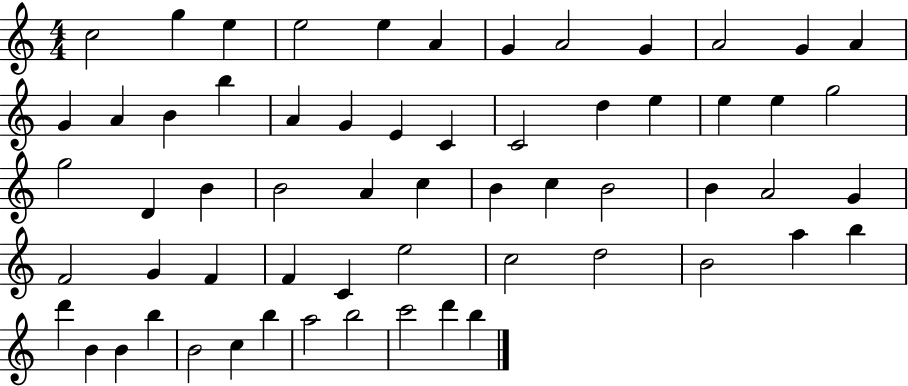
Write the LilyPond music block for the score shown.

{
  \clef treble
  \numericTimeSignature
  \time 4/4
  \key c \major
  c''2 g''4 e''4 | e''2 e''4 a'4 | g'4 a'2 g'4 | a'2 g'4 a'4 | \break g'4 a'4 b'4 b''4 | a'4 g'4 e'4 c'4 | c'2 d''4 e''4 | e''4 e''4 g''2 | \break g''2 d'4 b'4 | b'2 a'4 c''4 | b'4 c''4 b'2 | b'4 a'2 g'4 | \break f'2 g'4 f'4 | f'4 c'4 e''2 | c''2 d''2 | b'2 a''4 b''4 | \break d'''4 b'4 b'4 b''4 | b'2 c''4 b''4 | a''2 b''2 | c'''2 d'''4 b''4 | \break \bar "|."
}